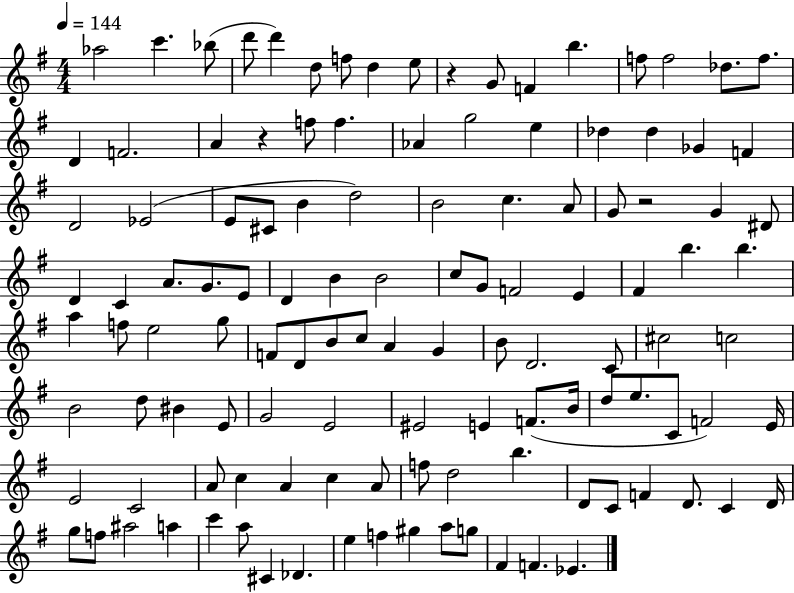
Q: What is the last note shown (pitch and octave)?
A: Eb4